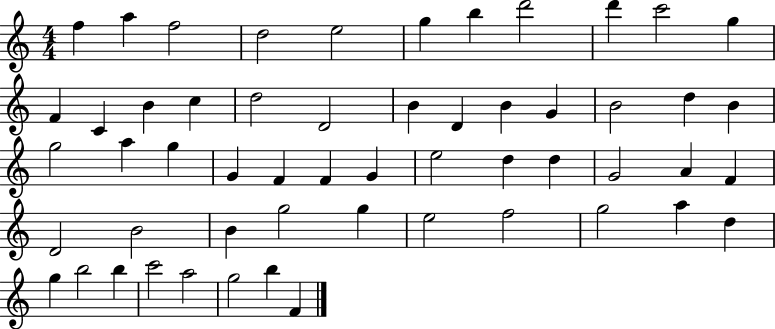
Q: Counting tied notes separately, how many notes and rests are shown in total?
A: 55